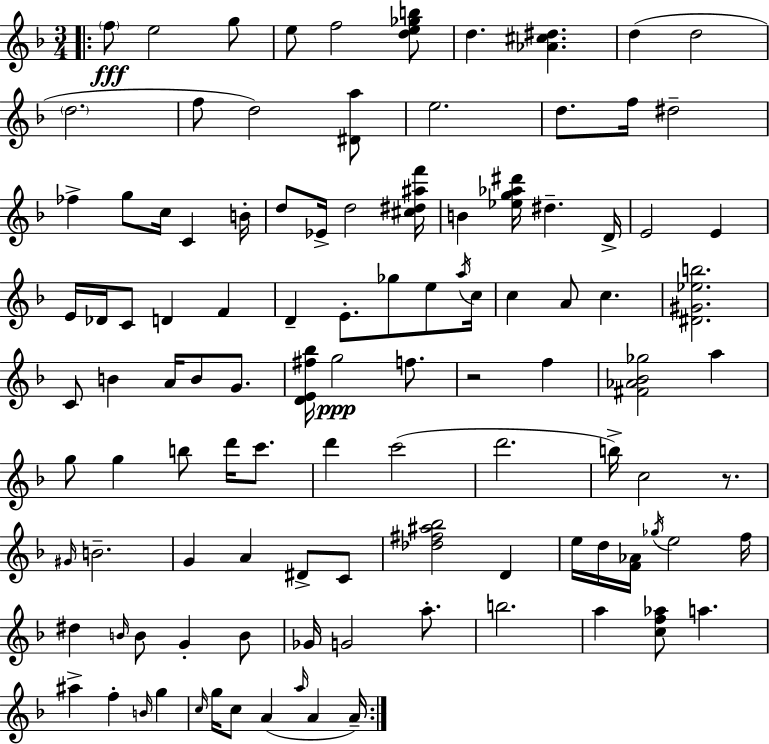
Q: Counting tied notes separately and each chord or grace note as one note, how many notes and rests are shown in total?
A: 108